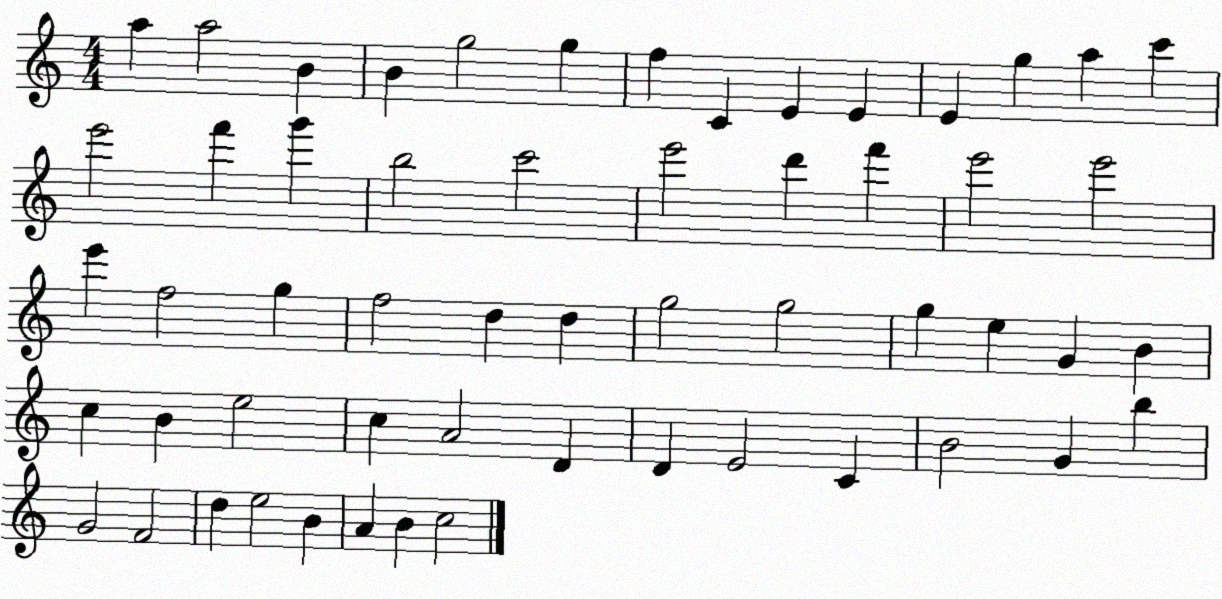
X:1
T:
M:4/4
L:1/8
K:C
a2 a4 B2 | B2 g4 g2 | f2 C2 E2 E2 | E2 g2 a2 c'2 |
e'4 f'2 g'2 | b4 c'4 | e'4 d'2 f'2 | e'4 e'4 |
e'2 f4 g2 | f4 d2 d2 | g4 g4 | g2 e2 G2 B2 |
c2 B2 e4 | c2 A4 D2 | D2 E4 C2 | B4 G2 b2 |
G4 F4 | d2 e4 B2 | A2 B2 c4 |]